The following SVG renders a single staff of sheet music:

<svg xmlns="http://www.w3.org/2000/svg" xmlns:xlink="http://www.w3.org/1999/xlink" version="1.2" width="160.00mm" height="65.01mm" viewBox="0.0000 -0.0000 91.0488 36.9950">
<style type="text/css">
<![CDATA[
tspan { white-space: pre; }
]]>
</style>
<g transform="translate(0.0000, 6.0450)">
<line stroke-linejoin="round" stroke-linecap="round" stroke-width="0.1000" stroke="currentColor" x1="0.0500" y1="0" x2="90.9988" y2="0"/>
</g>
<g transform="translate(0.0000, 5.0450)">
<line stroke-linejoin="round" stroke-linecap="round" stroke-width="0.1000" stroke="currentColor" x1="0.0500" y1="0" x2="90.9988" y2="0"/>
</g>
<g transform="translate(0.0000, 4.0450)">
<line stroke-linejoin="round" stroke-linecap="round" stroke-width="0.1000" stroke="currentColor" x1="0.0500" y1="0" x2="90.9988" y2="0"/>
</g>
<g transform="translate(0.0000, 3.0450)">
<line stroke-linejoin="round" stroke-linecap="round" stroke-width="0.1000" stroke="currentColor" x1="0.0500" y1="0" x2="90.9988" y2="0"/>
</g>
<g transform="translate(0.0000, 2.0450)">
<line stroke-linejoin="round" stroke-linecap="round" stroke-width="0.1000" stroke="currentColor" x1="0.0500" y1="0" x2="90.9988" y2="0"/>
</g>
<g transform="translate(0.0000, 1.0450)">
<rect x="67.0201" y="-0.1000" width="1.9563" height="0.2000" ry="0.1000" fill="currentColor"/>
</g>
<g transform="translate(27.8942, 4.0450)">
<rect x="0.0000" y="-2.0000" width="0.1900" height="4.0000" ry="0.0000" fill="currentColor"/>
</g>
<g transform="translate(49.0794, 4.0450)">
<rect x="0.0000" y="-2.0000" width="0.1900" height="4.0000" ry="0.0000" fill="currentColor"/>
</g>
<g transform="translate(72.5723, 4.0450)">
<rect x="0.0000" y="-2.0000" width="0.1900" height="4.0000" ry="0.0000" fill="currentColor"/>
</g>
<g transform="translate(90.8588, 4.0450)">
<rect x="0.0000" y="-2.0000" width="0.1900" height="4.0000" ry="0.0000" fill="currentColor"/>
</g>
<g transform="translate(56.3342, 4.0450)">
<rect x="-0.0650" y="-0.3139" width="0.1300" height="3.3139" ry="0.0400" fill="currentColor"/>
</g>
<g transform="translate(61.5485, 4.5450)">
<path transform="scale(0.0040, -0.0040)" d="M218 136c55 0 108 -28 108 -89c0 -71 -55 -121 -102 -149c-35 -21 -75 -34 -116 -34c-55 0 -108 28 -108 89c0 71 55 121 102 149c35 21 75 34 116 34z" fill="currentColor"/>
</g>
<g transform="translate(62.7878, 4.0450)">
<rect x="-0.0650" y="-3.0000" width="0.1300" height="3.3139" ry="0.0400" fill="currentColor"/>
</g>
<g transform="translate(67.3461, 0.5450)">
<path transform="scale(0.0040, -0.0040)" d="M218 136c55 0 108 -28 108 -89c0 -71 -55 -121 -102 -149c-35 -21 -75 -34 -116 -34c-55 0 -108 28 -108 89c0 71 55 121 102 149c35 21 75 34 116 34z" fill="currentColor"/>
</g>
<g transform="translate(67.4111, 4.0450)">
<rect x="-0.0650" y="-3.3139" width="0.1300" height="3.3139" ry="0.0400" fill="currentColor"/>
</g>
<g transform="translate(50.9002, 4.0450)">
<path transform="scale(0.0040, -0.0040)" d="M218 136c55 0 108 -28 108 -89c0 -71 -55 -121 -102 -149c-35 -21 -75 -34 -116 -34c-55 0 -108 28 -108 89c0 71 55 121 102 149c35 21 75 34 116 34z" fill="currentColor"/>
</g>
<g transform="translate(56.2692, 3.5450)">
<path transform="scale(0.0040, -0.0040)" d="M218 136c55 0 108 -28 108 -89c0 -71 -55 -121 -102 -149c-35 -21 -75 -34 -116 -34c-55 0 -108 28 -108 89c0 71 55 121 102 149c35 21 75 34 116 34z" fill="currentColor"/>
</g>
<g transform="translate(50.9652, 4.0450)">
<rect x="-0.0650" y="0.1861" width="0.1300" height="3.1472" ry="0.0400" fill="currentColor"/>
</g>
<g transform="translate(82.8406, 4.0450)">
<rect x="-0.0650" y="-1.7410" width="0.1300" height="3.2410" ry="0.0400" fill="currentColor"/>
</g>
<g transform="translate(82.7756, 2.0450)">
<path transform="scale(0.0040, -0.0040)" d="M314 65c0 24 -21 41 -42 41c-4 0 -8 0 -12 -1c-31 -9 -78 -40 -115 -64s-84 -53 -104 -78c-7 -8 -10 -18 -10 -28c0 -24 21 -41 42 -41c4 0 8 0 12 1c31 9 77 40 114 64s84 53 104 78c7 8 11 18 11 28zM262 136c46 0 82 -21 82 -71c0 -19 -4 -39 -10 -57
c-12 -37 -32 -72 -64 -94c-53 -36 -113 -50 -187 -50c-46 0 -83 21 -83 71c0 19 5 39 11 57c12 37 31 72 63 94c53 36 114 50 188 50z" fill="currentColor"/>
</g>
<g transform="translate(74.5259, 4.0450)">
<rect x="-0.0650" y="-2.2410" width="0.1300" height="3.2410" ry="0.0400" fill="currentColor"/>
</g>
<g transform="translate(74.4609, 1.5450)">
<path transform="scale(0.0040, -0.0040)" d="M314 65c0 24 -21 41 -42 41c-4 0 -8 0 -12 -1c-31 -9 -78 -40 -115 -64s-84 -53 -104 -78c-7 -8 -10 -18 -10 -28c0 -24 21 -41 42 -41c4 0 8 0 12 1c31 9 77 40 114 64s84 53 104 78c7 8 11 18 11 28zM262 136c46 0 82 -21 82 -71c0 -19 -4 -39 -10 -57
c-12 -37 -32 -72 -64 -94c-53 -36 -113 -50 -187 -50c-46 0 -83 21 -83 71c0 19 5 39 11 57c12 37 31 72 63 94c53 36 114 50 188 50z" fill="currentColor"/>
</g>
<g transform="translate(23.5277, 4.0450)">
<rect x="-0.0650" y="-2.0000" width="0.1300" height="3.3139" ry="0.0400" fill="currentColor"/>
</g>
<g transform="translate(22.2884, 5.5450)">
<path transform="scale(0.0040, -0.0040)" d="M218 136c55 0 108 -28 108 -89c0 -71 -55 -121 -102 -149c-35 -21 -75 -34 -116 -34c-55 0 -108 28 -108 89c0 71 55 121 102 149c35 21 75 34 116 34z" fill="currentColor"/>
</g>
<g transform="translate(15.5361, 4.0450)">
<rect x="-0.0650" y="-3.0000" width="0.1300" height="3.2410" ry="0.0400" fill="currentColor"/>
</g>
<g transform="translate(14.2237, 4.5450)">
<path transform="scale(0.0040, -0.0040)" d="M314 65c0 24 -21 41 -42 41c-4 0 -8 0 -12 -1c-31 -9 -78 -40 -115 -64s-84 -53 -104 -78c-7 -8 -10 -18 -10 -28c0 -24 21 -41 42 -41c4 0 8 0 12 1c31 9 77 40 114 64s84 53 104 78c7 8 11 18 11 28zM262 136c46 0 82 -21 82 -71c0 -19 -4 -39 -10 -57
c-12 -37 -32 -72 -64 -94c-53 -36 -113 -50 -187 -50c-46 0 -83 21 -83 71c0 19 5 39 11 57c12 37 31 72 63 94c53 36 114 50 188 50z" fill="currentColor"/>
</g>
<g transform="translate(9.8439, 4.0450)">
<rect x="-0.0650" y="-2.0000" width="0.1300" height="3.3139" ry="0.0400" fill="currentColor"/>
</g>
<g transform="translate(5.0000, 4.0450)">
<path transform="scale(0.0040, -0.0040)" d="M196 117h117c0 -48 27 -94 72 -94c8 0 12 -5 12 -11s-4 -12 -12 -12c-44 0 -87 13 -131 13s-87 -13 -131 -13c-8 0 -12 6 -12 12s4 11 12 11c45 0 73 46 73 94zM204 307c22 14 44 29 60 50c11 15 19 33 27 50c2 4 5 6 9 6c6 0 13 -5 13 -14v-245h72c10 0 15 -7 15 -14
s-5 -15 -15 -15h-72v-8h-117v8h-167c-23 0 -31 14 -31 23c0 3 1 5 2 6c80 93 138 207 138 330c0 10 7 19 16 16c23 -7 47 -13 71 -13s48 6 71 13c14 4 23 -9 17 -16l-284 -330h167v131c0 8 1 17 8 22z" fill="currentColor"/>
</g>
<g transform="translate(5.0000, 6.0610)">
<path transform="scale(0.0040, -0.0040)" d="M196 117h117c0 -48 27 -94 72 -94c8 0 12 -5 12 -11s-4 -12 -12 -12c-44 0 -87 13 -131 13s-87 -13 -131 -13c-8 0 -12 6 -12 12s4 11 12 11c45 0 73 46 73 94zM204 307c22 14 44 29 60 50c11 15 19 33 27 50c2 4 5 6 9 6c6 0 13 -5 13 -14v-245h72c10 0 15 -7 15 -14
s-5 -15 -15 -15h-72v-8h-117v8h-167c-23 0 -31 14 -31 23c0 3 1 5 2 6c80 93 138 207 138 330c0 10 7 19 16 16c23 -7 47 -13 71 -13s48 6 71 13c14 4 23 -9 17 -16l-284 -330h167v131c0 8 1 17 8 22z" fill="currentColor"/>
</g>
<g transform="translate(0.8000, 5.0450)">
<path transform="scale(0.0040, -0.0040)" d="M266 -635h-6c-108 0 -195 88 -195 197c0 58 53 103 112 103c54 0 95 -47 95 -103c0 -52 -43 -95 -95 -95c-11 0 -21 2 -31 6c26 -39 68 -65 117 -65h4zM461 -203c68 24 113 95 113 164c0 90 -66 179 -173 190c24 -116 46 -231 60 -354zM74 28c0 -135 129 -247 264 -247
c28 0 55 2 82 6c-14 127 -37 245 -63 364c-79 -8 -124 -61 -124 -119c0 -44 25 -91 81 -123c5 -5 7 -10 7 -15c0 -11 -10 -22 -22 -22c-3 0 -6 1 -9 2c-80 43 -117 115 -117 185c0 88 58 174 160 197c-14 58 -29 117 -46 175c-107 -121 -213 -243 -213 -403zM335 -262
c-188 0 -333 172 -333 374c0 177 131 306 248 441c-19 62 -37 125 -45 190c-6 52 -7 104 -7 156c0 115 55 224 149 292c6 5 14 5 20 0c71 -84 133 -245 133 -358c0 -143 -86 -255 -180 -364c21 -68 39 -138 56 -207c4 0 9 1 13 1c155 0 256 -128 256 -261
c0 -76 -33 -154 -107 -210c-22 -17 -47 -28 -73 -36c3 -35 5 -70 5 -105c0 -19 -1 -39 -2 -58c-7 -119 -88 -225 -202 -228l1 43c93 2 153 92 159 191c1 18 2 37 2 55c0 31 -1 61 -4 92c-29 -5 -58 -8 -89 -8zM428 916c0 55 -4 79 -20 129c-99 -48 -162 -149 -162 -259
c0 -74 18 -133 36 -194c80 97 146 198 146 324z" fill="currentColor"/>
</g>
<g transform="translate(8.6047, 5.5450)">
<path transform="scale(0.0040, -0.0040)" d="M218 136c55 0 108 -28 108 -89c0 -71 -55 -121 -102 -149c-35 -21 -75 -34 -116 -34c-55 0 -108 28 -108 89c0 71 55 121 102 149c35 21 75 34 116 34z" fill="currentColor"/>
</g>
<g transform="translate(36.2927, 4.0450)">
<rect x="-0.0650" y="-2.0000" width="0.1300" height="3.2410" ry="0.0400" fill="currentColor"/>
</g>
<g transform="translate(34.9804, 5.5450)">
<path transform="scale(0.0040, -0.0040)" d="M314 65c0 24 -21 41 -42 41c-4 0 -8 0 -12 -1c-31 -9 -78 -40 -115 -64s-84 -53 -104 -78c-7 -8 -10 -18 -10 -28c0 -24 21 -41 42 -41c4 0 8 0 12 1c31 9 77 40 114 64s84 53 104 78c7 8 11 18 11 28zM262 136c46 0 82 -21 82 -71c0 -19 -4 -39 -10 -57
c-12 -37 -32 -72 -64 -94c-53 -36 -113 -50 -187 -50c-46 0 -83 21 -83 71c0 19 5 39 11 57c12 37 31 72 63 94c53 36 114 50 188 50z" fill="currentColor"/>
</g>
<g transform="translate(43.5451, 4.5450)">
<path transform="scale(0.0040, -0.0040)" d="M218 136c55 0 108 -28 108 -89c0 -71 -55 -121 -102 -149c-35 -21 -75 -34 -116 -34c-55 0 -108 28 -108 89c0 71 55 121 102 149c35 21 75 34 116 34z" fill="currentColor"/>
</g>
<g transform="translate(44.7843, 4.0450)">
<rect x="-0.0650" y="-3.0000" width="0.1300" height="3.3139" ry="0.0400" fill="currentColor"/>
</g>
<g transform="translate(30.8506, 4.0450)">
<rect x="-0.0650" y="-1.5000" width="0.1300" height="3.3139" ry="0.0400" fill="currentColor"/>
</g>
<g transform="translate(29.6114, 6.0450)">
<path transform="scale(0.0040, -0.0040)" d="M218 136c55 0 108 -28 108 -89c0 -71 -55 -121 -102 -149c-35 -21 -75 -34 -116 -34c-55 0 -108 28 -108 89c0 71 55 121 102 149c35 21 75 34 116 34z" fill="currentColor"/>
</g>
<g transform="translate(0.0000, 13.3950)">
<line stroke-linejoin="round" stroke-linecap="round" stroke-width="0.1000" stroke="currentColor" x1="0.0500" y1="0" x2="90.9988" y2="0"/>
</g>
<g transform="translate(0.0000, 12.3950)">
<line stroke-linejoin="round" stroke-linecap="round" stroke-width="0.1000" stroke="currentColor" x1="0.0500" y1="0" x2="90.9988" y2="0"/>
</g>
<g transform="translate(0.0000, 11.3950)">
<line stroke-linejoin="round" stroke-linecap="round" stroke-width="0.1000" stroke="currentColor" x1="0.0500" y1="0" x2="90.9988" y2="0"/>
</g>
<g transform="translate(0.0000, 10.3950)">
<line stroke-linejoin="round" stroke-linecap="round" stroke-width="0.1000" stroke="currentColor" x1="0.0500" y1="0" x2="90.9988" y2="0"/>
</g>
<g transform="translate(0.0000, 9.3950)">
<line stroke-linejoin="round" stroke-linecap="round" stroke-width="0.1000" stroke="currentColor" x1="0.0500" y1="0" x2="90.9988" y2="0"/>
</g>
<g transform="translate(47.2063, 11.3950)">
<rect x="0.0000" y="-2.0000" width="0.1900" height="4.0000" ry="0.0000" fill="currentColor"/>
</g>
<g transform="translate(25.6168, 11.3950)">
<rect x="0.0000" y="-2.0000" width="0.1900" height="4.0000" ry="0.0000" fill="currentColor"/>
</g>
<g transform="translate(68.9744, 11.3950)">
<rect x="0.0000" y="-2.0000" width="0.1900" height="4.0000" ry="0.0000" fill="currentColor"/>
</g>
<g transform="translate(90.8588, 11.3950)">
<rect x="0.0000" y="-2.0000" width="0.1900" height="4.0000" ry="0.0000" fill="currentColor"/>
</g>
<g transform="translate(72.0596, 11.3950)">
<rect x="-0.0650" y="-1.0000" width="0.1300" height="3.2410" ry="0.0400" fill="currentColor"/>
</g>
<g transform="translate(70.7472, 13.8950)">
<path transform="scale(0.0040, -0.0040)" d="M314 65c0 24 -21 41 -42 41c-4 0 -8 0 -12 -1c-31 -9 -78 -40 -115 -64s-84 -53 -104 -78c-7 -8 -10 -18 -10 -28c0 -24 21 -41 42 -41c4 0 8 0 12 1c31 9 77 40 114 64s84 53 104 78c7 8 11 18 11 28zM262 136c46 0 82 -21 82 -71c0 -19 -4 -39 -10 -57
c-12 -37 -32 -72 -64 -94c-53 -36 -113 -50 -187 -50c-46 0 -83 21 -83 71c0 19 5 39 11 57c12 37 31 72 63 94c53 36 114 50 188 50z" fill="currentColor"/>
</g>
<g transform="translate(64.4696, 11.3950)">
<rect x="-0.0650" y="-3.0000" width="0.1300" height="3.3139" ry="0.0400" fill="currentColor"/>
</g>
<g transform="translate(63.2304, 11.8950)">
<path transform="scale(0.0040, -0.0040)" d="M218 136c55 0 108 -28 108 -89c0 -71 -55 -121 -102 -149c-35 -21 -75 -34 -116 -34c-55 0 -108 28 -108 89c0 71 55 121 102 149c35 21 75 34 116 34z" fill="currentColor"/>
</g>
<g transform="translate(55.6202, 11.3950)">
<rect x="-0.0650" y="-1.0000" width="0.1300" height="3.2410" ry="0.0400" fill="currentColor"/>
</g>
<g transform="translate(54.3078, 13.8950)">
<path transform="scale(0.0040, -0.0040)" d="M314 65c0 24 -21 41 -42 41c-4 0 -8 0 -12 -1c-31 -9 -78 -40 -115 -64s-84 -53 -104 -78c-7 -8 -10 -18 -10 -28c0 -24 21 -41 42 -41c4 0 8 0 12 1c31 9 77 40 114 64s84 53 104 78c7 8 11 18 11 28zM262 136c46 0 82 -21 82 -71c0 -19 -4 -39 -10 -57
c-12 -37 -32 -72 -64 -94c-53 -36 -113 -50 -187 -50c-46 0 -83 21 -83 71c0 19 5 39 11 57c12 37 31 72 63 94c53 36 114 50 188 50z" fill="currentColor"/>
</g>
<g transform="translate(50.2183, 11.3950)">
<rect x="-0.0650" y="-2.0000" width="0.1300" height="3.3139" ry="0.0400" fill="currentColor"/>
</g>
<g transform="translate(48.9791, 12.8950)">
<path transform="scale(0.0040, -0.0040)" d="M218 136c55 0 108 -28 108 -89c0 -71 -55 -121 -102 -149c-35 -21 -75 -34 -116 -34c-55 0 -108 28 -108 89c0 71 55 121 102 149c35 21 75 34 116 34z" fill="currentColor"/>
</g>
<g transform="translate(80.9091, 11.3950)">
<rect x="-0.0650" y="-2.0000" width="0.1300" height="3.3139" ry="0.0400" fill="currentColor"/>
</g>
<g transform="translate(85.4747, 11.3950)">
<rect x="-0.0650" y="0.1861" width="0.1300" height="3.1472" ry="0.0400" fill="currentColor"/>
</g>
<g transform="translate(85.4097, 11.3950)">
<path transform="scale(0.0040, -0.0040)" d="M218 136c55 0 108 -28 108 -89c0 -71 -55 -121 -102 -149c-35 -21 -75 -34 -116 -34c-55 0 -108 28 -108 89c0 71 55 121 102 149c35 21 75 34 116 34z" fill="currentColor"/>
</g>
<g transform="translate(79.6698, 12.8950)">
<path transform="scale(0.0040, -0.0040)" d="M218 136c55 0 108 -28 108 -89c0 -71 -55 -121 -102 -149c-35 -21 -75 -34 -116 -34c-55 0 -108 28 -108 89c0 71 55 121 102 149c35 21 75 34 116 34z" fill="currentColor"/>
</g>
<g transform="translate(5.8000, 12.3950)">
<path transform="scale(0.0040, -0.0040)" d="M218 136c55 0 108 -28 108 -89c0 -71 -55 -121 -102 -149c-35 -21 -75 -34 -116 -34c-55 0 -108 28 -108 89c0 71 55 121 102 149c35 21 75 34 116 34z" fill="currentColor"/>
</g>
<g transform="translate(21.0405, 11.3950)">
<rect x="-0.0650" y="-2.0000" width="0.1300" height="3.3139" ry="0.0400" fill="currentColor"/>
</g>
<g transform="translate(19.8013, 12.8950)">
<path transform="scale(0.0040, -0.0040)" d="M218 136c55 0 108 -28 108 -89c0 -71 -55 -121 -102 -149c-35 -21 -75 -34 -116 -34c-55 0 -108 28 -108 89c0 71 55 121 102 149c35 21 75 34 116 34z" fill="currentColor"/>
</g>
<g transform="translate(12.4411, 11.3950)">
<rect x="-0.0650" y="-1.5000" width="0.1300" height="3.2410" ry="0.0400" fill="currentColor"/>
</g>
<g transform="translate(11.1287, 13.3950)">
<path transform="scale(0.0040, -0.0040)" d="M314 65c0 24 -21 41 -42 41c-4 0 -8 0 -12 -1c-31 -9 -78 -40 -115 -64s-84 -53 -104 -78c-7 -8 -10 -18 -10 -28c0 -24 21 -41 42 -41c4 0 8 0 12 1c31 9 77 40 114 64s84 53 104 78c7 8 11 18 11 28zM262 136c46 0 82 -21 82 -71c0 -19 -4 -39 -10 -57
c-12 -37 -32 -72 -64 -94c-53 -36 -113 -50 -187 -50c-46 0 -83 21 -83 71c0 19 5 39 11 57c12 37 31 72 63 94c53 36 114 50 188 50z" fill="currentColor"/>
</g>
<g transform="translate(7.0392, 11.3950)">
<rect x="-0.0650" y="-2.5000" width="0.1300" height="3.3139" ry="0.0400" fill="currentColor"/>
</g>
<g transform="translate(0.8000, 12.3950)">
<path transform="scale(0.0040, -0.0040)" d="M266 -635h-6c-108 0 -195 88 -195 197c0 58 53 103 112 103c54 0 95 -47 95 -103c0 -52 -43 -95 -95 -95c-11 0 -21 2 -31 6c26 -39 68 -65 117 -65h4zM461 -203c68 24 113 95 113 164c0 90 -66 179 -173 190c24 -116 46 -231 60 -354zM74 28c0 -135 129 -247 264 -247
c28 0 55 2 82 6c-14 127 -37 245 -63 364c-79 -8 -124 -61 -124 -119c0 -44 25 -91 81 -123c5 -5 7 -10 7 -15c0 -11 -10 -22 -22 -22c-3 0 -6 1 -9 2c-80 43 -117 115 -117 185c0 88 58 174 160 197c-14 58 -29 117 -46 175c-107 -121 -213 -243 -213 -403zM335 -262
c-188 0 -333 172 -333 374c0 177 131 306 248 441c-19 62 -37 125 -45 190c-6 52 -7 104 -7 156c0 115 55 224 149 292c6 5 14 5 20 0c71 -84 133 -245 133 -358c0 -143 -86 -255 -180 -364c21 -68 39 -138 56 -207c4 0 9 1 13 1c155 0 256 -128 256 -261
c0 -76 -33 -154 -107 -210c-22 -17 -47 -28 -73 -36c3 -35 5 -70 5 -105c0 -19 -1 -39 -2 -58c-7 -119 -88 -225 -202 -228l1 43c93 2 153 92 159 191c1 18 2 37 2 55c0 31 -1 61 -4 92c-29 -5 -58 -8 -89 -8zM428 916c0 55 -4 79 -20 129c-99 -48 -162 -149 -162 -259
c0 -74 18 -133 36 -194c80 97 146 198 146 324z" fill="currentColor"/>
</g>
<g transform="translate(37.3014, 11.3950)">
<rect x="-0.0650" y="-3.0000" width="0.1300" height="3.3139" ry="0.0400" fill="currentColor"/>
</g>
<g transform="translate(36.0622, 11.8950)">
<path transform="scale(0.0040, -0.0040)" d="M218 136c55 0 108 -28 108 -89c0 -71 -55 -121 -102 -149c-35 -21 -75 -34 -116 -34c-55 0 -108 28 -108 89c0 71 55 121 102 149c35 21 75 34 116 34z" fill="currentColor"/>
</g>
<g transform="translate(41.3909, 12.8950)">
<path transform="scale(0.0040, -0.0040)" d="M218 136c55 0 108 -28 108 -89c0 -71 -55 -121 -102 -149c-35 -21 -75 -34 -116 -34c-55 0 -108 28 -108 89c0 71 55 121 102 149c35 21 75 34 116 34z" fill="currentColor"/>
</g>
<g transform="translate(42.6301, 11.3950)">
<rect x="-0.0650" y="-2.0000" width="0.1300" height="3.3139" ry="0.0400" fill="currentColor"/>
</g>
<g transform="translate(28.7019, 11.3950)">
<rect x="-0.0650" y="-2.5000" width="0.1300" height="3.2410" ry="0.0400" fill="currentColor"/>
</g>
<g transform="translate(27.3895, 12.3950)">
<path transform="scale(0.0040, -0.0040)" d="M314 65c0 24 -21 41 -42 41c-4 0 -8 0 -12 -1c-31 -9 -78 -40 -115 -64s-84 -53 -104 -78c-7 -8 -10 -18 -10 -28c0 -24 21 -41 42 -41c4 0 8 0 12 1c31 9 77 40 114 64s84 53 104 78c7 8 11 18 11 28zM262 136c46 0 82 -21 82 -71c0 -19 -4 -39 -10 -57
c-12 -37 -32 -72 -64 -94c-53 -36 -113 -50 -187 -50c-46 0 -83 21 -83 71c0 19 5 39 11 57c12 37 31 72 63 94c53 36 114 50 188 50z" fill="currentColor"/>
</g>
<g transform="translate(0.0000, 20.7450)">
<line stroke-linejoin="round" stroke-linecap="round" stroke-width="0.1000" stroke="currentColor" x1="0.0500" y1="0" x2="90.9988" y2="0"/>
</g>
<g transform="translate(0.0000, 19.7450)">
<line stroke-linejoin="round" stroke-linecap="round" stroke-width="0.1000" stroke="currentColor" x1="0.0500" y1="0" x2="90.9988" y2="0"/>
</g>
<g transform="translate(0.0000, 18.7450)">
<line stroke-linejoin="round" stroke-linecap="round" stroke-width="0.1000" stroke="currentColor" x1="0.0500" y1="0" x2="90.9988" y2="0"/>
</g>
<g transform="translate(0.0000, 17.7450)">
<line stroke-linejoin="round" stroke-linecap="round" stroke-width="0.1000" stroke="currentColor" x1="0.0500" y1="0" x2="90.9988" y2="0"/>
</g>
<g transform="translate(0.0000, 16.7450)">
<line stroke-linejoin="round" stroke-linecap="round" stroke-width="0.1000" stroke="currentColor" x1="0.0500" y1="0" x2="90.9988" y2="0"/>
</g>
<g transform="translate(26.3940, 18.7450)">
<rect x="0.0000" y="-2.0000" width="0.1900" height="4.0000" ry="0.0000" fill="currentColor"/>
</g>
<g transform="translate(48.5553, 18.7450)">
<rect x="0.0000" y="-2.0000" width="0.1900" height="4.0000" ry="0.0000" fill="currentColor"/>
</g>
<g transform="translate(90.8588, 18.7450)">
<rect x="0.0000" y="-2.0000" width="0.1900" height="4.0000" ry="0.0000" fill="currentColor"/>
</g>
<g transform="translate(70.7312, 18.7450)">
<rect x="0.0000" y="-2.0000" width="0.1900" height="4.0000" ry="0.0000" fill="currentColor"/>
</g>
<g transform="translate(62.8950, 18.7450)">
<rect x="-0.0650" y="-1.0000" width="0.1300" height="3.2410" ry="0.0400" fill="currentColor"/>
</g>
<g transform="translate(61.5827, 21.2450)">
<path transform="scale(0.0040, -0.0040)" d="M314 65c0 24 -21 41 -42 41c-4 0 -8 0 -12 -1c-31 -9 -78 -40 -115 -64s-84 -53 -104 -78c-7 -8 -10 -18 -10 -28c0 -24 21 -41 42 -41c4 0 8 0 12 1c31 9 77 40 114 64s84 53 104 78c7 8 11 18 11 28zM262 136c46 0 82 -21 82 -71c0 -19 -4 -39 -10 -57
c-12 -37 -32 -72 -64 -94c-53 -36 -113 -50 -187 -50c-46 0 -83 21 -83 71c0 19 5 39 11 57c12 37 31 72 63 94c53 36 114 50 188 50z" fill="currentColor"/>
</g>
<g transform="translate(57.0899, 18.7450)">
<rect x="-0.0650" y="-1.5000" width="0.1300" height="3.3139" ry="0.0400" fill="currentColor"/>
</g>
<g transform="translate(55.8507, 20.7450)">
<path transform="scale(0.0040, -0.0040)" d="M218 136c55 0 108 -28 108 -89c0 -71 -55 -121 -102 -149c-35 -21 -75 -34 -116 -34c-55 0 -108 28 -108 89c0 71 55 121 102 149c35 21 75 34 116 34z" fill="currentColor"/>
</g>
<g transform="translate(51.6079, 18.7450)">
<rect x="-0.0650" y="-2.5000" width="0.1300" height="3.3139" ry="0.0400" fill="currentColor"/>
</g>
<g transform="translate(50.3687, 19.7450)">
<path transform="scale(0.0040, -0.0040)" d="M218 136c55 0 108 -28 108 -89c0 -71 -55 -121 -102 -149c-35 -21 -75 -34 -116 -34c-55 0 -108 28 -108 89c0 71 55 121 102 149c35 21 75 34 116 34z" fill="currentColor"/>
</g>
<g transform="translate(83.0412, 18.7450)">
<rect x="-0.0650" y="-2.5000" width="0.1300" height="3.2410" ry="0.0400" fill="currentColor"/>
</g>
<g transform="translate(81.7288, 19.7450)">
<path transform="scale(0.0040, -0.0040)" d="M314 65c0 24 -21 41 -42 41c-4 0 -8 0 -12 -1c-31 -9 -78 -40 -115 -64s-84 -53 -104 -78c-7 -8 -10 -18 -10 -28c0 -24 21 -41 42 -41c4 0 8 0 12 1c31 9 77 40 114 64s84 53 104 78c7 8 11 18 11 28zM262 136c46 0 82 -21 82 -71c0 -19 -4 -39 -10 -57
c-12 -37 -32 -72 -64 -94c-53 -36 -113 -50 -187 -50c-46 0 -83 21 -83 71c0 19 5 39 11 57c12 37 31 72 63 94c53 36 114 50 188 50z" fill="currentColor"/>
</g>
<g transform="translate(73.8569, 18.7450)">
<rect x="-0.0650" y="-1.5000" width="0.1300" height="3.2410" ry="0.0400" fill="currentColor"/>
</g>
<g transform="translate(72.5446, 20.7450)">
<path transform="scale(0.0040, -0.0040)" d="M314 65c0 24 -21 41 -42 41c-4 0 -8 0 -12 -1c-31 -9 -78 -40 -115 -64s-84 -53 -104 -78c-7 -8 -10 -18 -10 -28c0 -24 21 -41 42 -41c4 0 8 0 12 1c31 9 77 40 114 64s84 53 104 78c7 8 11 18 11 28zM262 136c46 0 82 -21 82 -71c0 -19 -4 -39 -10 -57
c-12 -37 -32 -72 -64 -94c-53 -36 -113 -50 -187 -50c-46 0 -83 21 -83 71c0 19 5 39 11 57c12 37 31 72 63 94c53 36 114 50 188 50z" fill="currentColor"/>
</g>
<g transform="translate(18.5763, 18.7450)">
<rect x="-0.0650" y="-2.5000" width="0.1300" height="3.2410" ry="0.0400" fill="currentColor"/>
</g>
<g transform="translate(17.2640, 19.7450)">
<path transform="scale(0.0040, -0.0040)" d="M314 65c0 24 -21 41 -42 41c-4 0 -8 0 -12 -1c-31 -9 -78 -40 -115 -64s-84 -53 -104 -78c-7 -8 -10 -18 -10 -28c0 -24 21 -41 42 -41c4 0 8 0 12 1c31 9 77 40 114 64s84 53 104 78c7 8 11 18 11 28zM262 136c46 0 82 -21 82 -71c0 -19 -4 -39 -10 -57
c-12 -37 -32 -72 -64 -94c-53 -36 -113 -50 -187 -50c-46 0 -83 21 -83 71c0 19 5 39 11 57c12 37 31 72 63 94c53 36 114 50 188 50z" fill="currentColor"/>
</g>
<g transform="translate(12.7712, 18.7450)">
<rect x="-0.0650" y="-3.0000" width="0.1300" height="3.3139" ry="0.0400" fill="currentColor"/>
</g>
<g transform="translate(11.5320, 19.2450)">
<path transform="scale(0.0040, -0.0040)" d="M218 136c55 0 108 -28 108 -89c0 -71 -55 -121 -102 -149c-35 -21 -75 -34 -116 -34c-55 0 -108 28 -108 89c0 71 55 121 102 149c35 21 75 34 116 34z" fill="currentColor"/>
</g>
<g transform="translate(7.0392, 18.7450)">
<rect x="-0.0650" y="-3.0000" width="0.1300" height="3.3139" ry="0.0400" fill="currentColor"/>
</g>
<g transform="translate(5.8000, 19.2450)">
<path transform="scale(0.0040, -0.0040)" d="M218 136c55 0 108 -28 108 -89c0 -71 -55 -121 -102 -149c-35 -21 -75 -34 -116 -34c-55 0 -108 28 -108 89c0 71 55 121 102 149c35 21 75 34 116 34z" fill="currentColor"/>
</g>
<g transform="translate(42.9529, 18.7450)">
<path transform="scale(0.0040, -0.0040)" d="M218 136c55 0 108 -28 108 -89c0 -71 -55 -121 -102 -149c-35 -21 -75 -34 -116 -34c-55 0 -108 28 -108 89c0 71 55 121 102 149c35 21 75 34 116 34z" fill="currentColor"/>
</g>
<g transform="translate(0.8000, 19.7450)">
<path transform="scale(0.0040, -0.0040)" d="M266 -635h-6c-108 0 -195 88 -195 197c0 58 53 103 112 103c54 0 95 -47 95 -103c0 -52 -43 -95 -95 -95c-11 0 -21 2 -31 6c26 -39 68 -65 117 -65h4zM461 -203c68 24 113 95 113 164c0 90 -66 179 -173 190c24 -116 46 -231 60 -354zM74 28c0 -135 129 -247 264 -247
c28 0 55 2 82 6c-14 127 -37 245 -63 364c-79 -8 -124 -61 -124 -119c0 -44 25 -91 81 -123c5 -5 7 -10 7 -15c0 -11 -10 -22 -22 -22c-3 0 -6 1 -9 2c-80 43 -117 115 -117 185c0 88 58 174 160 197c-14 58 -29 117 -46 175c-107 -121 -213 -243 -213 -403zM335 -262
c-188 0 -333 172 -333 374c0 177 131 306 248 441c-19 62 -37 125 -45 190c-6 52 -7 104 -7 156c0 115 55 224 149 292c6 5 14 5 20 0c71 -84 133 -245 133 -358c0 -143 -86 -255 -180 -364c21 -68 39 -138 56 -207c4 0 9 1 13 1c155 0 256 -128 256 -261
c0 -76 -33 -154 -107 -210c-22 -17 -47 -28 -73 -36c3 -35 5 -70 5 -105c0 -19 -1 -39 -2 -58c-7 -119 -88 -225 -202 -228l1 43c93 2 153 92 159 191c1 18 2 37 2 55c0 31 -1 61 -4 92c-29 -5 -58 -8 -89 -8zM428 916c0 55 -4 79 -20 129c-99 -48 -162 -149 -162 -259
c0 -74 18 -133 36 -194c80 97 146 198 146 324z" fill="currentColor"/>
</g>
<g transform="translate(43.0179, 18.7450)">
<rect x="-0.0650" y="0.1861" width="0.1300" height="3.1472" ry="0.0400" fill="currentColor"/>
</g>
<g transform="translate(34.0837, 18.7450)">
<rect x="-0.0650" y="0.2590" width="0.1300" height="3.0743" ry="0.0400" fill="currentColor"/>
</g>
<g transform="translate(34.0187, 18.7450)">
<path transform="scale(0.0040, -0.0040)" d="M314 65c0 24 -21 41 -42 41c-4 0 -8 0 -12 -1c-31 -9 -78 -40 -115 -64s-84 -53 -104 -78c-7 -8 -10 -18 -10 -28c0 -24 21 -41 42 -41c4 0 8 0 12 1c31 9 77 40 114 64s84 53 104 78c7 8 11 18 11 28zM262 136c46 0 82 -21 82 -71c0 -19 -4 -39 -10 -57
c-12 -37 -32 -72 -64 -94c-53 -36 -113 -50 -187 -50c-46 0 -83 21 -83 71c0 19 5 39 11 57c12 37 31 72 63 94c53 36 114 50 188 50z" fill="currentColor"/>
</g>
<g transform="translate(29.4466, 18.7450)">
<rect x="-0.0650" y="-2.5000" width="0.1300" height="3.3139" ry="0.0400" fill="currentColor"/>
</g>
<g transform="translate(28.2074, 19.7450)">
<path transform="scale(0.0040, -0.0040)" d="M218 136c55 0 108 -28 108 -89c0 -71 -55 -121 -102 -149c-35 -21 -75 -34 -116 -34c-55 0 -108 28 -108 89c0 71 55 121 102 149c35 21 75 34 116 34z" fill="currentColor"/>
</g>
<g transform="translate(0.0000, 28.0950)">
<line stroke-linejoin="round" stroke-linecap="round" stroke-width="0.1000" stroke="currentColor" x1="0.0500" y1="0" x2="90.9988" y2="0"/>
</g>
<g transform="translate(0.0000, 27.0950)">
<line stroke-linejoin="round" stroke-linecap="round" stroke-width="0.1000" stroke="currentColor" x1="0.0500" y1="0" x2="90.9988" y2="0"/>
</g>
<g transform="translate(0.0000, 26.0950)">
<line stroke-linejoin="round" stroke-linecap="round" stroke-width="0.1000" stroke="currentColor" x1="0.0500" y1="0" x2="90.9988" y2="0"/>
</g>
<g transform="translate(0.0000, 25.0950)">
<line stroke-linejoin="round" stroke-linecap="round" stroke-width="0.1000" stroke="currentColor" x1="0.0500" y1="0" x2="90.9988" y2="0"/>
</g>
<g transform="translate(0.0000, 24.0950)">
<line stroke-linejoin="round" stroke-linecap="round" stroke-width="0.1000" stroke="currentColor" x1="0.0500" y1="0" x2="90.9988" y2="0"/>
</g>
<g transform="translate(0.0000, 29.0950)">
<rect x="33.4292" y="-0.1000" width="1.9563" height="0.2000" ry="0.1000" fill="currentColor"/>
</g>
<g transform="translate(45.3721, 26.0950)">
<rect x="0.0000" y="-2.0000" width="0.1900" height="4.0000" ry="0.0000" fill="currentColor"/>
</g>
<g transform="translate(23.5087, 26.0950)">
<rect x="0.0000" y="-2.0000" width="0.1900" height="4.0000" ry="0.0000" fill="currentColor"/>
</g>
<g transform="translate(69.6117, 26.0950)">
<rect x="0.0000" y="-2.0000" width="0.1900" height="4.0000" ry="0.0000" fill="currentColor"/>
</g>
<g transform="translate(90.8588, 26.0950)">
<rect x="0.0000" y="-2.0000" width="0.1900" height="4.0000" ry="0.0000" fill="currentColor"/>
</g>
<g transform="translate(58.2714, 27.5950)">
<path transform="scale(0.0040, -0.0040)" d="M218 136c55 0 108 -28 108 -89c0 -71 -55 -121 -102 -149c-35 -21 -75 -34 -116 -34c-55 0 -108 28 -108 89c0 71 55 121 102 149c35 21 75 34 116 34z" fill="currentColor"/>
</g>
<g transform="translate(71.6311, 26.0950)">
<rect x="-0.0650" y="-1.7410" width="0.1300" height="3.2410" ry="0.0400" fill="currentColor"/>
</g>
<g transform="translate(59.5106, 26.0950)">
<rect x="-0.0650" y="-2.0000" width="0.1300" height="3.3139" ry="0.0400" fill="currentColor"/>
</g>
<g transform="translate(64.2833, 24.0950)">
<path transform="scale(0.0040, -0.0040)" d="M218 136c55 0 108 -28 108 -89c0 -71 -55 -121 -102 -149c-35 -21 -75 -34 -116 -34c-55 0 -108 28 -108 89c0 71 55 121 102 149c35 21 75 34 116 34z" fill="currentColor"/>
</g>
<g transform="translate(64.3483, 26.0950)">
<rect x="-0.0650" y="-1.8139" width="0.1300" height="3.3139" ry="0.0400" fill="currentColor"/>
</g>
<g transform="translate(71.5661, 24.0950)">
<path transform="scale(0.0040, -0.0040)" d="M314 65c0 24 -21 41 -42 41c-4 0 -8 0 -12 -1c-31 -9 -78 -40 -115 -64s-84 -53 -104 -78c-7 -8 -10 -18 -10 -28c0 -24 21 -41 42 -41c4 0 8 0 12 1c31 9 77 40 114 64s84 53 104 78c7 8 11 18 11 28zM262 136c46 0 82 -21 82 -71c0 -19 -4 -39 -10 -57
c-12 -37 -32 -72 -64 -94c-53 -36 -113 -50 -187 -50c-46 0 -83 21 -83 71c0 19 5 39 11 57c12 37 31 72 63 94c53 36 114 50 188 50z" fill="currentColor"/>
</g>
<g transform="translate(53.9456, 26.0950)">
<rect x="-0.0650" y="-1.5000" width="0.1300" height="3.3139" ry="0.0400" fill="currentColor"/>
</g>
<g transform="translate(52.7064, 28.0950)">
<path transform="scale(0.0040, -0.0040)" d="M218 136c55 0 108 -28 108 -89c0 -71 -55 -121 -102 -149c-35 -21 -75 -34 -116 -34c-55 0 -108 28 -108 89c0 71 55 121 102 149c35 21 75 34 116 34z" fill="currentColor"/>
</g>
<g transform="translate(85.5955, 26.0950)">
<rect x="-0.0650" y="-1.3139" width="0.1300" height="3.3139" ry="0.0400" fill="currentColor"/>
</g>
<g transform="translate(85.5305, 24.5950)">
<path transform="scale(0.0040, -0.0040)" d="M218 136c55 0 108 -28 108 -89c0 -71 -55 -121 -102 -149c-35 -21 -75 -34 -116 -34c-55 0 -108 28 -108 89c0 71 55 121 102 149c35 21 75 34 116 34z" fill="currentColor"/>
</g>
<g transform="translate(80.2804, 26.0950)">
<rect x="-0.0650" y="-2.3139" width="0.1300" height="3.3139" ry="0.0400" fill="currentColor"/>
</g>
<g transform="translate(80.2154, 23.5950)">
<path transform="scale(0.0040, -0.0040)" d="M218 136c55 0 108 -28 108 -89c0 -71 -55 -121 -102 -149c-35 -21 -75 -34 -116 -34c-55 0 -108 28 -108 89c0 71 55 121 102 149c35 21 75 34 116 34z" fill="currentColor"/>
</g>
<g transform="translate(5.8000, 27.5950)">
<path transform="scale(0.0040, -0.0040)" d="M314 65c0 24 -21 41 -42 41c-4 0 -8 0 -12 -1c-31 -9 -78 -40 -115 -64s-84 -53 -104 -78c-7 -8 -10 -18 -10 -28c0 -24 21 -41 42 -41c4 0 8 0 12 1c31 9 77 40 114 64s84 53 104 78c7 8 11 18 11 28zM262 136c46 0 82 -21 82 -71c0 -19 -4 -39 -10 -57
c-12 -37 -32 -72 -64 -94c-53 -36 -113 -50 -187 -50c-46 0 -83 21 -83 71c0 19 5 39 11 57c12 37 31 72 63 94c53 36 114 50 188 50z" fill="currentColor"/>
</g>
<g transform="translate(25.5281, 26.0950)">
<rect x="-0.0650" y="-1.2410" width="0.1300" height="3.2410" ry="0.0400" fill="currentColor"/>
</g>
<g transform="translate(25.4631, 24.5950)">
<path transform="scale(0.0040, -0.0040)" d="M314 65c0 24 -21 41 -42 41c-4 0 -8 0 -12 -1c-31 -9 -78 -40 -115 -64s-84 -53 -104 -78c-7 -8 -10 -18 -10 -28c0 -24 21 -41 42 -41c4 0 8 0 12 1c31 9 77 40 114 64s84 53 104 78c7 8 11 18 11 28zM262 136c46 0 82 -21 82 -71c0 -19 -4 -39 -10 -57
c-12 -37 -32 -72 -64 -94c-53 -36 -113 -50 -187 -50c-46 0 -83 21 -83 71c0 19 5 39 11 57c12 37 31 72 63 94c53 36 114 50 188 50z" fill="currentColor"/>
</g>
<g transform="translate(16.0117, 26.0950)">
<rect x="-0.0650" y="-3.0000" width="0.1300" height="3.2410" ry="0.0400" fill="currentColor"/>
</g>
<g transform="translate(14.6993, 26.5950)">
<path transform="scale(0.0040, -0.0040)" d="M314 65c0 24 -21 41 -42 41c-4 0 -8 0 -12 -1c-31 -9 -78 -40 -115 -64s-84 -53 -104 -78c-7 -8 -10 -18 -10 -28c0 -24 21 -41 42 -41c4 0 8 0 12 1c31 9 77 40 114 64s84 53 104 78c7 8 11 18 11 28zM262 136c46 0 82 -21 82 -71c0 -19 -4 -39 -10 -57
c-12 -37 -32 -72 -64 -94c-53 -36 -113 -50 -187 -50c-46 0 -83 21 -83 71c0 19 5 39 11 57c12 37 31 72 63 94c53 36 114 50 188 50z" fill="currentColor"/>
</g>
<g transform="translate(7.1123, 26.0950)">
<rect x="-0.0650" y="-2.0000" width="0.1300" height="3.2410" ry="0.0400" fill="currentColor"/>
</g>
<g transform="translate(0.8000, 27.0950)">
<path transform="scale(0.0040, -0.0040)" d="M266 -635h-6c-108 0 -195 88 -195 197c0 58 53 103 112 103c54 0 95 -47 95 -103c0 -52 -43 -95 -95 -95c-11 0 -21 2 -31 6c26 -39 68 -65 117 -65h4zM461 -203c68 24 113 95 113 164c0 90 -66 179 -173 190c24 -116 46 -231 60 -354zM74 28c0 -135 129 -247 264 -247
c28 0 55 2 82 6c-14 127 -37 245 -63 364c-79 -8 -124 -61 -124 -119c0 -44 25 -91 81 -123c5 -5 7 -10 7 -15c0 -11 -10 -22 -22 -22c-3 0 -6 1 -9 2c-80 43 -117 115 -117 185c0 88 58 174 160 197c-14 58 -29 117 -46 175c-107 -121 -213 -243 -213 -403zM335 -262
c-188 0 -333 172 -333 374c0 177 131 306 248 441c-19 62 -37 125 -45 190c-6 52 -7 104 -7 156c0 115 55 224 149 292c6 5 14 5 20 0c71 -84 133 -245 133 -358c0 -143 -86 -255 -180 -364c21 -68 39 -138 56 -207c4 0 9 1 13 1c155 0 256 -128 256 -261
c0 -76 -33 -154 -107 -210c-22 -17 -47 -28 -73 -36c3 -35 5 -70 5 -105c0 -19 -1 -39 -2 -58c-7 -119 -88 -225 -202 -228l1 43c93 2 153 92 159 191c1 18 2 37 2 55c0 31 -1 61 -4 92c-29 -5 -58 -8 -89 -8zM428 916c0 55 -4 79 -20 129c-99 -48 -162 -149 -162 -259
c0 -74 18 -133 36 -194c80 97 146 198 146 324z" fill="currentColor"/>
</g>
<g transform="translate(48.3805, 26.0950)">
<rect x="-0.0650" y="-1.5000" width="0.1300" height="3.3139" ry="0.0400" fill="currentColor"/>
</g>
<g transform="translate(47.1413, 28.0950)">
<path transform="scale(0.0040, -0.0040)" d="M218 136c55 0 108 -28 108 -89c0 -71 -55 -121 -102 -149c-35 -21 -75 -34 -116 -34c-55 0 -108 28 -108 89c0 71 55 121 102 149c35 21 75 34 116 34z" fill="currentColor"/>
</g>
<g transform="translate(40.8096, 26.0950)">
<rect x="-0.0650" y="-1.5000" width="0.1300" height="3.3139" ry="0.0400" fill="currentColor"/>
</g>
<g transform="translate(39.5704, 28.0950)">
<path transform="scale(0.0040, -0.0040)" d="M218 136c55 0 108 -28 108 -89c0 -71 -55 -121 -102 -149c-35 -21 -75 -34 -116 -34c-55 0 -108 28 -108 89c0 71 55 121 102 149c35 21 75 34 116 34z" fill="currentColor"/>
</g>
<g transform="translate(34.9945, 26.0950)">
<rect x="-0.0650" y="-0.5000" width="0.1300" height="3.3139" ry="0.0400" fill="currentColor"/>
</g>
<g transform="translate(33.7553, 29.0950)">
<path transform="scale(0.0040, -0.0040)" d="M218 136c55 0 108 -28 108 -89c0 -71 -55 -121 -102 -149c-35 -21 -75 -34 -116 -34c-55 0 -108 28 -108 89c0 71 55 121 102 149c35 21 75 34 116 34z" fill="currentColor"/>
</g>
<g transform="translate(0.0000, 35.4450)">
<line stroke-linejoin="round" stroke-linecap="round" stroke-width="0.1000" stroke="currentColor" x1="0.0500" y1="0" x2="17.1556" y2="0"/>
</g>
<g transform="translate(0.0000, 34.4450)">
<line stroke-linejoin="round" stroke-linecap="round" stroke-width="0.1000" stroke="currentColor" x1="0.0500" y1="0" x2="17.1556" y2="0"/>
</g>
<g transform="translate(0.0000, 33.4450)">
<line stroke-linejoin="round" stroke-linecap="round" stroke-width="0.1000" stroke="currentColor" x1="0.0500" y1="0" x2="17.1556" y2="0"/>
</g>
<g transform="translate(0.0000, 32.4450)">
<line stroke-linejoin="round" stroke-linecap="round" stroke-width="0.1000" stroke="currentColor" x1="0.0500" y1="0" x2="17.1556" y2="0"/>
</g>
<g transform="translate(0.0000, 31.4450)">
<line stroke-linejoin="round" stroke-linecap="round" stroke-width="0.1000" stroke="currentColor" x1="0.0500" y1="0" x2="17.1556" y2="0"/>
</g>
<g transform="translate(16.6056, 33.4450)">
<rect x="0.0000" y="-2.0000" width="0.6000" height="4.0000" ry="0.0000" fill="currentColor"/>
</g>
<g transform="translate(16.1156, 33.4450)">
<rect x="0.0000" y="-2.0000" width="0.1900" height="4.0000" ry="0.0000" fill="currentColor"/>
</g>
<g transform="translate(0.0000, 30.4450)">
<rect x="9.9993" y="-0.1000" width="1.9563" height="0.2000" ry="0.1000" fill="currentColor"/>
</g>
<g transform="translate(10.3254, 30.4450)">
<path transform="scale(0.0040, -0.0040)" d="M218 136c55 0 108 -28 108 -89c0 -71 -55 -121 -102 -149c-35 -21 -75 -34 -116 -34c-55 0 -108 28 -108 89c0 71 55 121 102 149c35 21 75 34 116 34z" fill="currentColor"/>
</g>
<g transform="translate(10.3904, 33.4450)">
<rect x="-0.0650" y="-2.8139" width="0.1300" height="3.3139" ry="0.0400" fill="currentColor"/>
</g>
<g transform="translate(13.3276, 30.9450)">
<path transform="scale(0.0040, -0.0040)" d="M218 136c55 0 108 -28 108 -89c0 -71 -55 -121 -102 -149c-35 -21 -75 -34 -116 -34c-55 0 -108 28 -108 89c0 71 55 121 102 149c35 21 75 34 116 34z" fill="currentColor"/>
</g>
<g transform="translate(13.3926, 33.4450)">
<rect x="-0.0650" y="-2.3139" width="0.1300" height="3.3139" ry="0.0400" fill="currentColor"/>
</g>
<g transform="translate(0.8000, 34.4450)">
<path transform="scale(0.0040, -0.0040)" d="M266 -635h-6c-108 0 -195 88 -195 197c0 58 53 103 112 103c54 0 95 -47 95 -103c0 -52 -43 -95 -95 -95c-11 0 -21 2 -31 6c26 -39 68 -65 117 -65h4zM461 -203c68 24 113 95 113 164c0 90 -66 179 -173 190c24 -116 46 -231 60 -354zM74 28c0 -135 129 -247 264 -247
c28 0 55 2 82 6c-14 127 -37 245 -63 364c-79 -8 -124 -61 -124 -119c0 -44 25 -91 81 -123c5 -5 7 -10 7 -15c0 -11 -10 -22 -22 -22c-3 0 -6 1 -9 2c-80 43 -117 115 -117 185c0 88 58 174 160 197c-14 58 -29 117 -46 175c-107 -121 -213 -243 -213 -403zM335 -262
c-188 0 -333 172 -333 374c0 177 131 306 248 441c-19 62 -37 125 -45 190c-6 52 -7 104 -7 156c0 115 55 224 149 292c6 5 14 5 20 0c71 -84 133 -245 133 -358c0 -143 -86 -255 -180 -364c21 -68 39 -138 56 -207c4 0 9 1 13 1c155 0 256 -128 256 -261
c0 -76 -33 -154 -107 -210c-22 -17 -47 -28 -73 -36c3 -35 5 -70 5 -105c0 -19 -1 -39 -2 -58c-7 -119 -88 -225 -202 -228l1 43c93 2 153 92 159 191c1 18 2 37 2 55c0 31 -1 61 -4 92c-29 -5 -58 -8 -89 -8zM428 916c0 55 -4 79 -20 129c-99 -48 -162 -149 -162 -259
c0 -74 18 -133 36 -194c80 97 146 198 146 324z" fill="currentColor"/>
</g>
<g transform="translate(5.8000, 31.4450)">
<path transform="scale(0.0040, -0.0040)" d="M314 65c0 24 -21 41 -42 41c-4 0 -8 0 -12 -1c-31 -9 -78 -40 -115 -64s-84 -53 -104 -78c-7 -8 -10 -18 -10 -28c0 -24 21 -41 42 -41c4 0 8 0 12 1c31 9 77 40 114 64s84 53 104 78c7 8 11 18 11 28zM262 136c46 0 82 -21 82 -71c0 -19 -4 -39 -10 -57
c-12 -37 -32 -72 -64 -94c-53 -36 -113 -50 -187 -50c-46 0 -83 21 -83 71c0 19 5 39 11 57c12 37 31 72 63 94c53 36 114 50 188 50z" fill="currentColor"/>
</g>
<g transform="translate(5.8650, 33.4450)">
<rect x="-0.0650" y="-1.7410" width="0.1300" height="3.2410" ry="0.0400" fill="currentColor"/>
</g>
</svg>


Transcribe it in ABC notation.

X:1
T:
M:4/4
L:1/8
K:C
F2 A4 F2 | E2 F4 A2 | B2 c2 A2 b2 | g4 f4 |
G2 E4 F2 | G4 A2 F2 | F2 D4 A2 | D4 F2 B2 |
A2 A2 G4 | G2 B4 B2 | G2 E2 D4 | E4 G4 |
F4 A4 | e4 C2 E2 | E2 E2 F2 f2 | f4 g2 e2 |
f4 a2 g2 |]